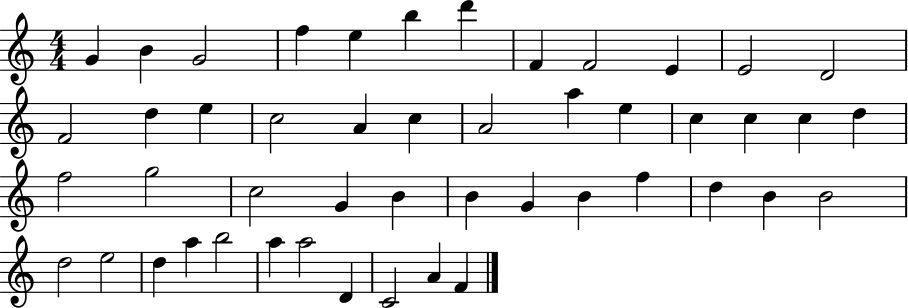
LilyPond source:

{
  \clef treble
  \numericTimeSignature
  \time 4/4
  \key c \major
  g'4 b'4 g'2 | f''4 e''4 b''4 d'''4 | f'4 f'2 e'4 | e'2 d'2 | \break f'2 d''4 e''4 | c''2 a'4 c''4 | a'2 a''4 e''4 | c''4 c''4 c''4 d''4 | \break f''2 g''2 | c''2 g'4 b'4 | b'4 g'4 b'4 f''4 | d''4 b'4 b'2 | \break d''2 e''2 | d''4 a''4 b''2 | a''4 a''2 d'4 | c'2 a'4 f'4 | \break \bar "|."
}